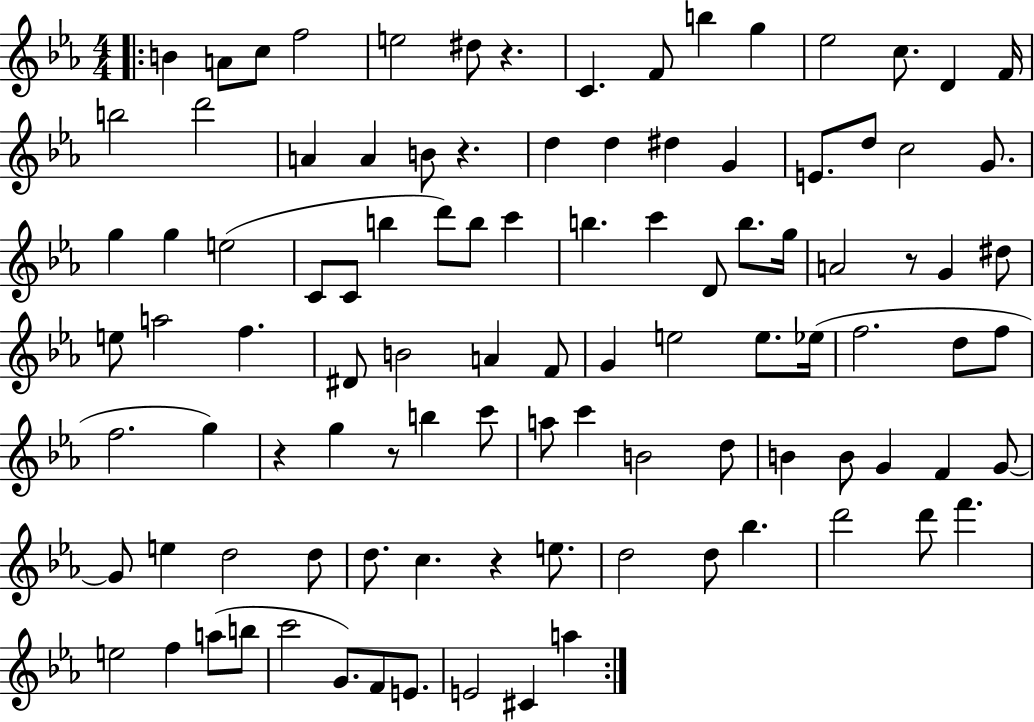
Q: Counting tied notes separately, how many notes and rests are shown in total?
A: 102